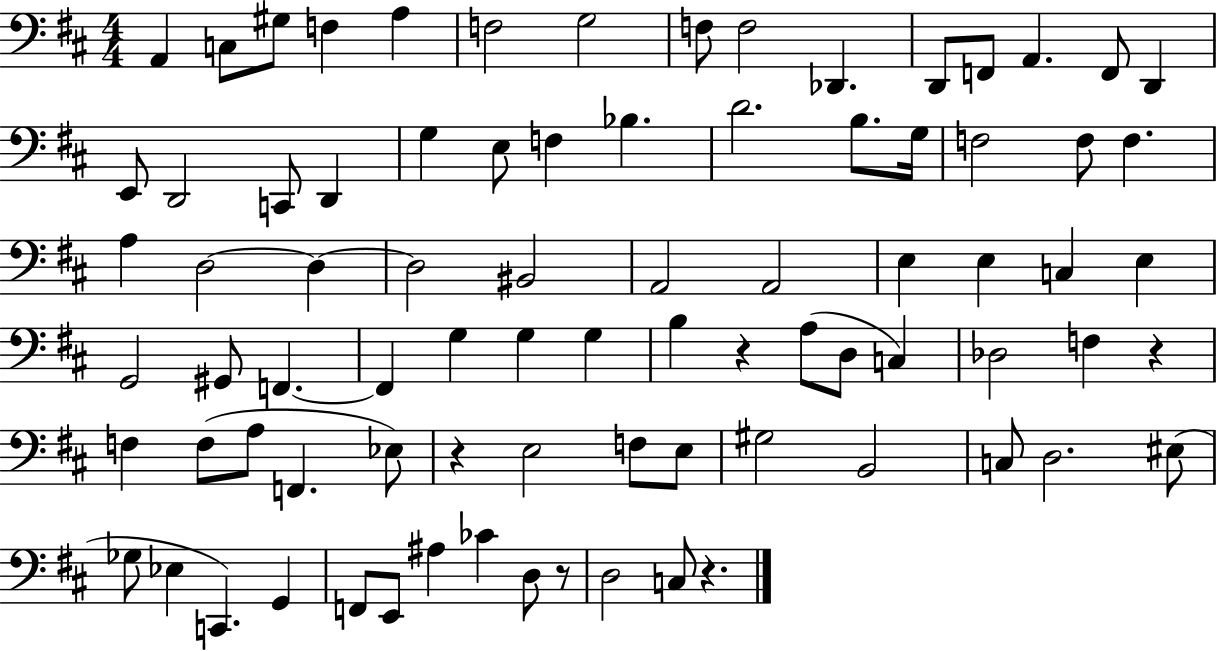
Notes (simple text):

A2/q C3/e G#3/e F3/q A3/q F3/h G3/h F3/e F3/h Db2/q. D2/e F2/e A2/q. F2/e D2/q E2/e D2/h C2/e D2/q G3/q E3/e F3/q Bb3/q. D4/h. B3/e. G3/s F3/h F3/e F3/q. A3/q D3/h D3/q D3/h B#2/h A2/h A2/h E3/q E3/q C3/q E3/q G2/h G#2/e F2/q. F2/q G3/q G3/q G3/q B3/q R/q A3/e D3/e C3/q Db3/h F3/q R/q F3/q F3/e A3/e F2/q. Eb3/e R/q E3/h F3/e E3/e G#3/h B2/h C3/e D3/h. E#3/e Gb3/e Eb3/q C2/q. G2/q F2/e E2/e A#3/q Cb4/q D3/e R/e D3/h C3/e R/q.